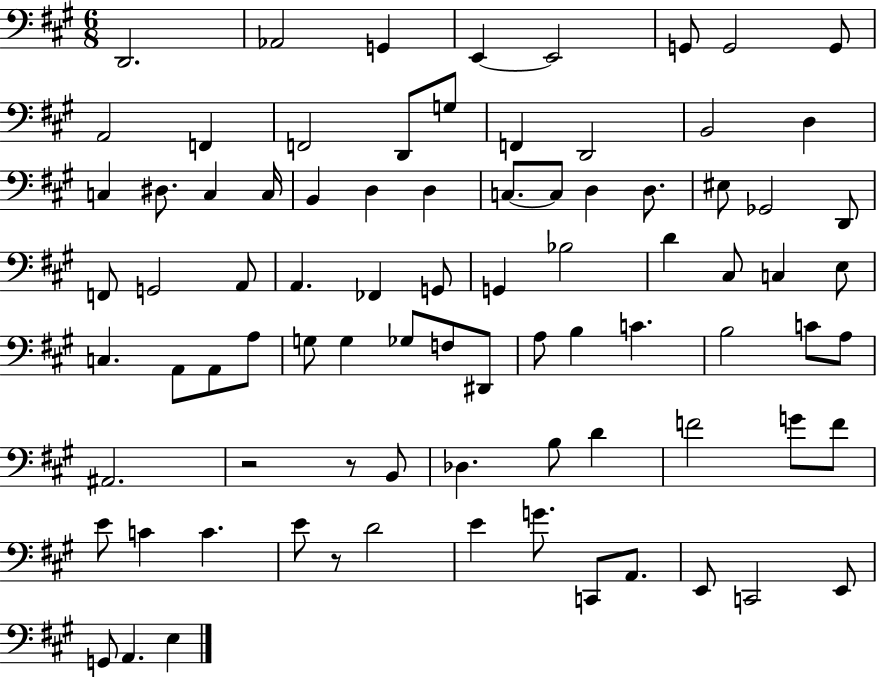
D2/h. Ab2/h G2/q E2/q E2/h G2/e G2/h G2/e A2/h F2/q F2/h D2/e G3/e F2/q D2/h B2/h D3/q C3/q D#3/e. C3/q C3/s B2/q D3/q D3/q C3/e. C3/e D3/q D3/e. E#3/e Gb2/h D2/e F2/e G2/h A2/e A2/q. Fb2/q G2/e G2/q Bb3/h D4/q C#3/e C3/q E3/e C3/q. A2/e A2/e A3/e G3/e G3/q Gb3/e F3/e D#2/e A3/e B3/q C4/q. B3/h C4/e A3/e A#2/h. R/h R/e B2/e Db3/q. B3/e D4/q F4/h G4/e F4/e E4/e C4/q C4/q. E4/e R/e D4/h E4/q G4/e. C2/e A2/e. E2/e C2/h E2/e G2/e A2/q. E3/q